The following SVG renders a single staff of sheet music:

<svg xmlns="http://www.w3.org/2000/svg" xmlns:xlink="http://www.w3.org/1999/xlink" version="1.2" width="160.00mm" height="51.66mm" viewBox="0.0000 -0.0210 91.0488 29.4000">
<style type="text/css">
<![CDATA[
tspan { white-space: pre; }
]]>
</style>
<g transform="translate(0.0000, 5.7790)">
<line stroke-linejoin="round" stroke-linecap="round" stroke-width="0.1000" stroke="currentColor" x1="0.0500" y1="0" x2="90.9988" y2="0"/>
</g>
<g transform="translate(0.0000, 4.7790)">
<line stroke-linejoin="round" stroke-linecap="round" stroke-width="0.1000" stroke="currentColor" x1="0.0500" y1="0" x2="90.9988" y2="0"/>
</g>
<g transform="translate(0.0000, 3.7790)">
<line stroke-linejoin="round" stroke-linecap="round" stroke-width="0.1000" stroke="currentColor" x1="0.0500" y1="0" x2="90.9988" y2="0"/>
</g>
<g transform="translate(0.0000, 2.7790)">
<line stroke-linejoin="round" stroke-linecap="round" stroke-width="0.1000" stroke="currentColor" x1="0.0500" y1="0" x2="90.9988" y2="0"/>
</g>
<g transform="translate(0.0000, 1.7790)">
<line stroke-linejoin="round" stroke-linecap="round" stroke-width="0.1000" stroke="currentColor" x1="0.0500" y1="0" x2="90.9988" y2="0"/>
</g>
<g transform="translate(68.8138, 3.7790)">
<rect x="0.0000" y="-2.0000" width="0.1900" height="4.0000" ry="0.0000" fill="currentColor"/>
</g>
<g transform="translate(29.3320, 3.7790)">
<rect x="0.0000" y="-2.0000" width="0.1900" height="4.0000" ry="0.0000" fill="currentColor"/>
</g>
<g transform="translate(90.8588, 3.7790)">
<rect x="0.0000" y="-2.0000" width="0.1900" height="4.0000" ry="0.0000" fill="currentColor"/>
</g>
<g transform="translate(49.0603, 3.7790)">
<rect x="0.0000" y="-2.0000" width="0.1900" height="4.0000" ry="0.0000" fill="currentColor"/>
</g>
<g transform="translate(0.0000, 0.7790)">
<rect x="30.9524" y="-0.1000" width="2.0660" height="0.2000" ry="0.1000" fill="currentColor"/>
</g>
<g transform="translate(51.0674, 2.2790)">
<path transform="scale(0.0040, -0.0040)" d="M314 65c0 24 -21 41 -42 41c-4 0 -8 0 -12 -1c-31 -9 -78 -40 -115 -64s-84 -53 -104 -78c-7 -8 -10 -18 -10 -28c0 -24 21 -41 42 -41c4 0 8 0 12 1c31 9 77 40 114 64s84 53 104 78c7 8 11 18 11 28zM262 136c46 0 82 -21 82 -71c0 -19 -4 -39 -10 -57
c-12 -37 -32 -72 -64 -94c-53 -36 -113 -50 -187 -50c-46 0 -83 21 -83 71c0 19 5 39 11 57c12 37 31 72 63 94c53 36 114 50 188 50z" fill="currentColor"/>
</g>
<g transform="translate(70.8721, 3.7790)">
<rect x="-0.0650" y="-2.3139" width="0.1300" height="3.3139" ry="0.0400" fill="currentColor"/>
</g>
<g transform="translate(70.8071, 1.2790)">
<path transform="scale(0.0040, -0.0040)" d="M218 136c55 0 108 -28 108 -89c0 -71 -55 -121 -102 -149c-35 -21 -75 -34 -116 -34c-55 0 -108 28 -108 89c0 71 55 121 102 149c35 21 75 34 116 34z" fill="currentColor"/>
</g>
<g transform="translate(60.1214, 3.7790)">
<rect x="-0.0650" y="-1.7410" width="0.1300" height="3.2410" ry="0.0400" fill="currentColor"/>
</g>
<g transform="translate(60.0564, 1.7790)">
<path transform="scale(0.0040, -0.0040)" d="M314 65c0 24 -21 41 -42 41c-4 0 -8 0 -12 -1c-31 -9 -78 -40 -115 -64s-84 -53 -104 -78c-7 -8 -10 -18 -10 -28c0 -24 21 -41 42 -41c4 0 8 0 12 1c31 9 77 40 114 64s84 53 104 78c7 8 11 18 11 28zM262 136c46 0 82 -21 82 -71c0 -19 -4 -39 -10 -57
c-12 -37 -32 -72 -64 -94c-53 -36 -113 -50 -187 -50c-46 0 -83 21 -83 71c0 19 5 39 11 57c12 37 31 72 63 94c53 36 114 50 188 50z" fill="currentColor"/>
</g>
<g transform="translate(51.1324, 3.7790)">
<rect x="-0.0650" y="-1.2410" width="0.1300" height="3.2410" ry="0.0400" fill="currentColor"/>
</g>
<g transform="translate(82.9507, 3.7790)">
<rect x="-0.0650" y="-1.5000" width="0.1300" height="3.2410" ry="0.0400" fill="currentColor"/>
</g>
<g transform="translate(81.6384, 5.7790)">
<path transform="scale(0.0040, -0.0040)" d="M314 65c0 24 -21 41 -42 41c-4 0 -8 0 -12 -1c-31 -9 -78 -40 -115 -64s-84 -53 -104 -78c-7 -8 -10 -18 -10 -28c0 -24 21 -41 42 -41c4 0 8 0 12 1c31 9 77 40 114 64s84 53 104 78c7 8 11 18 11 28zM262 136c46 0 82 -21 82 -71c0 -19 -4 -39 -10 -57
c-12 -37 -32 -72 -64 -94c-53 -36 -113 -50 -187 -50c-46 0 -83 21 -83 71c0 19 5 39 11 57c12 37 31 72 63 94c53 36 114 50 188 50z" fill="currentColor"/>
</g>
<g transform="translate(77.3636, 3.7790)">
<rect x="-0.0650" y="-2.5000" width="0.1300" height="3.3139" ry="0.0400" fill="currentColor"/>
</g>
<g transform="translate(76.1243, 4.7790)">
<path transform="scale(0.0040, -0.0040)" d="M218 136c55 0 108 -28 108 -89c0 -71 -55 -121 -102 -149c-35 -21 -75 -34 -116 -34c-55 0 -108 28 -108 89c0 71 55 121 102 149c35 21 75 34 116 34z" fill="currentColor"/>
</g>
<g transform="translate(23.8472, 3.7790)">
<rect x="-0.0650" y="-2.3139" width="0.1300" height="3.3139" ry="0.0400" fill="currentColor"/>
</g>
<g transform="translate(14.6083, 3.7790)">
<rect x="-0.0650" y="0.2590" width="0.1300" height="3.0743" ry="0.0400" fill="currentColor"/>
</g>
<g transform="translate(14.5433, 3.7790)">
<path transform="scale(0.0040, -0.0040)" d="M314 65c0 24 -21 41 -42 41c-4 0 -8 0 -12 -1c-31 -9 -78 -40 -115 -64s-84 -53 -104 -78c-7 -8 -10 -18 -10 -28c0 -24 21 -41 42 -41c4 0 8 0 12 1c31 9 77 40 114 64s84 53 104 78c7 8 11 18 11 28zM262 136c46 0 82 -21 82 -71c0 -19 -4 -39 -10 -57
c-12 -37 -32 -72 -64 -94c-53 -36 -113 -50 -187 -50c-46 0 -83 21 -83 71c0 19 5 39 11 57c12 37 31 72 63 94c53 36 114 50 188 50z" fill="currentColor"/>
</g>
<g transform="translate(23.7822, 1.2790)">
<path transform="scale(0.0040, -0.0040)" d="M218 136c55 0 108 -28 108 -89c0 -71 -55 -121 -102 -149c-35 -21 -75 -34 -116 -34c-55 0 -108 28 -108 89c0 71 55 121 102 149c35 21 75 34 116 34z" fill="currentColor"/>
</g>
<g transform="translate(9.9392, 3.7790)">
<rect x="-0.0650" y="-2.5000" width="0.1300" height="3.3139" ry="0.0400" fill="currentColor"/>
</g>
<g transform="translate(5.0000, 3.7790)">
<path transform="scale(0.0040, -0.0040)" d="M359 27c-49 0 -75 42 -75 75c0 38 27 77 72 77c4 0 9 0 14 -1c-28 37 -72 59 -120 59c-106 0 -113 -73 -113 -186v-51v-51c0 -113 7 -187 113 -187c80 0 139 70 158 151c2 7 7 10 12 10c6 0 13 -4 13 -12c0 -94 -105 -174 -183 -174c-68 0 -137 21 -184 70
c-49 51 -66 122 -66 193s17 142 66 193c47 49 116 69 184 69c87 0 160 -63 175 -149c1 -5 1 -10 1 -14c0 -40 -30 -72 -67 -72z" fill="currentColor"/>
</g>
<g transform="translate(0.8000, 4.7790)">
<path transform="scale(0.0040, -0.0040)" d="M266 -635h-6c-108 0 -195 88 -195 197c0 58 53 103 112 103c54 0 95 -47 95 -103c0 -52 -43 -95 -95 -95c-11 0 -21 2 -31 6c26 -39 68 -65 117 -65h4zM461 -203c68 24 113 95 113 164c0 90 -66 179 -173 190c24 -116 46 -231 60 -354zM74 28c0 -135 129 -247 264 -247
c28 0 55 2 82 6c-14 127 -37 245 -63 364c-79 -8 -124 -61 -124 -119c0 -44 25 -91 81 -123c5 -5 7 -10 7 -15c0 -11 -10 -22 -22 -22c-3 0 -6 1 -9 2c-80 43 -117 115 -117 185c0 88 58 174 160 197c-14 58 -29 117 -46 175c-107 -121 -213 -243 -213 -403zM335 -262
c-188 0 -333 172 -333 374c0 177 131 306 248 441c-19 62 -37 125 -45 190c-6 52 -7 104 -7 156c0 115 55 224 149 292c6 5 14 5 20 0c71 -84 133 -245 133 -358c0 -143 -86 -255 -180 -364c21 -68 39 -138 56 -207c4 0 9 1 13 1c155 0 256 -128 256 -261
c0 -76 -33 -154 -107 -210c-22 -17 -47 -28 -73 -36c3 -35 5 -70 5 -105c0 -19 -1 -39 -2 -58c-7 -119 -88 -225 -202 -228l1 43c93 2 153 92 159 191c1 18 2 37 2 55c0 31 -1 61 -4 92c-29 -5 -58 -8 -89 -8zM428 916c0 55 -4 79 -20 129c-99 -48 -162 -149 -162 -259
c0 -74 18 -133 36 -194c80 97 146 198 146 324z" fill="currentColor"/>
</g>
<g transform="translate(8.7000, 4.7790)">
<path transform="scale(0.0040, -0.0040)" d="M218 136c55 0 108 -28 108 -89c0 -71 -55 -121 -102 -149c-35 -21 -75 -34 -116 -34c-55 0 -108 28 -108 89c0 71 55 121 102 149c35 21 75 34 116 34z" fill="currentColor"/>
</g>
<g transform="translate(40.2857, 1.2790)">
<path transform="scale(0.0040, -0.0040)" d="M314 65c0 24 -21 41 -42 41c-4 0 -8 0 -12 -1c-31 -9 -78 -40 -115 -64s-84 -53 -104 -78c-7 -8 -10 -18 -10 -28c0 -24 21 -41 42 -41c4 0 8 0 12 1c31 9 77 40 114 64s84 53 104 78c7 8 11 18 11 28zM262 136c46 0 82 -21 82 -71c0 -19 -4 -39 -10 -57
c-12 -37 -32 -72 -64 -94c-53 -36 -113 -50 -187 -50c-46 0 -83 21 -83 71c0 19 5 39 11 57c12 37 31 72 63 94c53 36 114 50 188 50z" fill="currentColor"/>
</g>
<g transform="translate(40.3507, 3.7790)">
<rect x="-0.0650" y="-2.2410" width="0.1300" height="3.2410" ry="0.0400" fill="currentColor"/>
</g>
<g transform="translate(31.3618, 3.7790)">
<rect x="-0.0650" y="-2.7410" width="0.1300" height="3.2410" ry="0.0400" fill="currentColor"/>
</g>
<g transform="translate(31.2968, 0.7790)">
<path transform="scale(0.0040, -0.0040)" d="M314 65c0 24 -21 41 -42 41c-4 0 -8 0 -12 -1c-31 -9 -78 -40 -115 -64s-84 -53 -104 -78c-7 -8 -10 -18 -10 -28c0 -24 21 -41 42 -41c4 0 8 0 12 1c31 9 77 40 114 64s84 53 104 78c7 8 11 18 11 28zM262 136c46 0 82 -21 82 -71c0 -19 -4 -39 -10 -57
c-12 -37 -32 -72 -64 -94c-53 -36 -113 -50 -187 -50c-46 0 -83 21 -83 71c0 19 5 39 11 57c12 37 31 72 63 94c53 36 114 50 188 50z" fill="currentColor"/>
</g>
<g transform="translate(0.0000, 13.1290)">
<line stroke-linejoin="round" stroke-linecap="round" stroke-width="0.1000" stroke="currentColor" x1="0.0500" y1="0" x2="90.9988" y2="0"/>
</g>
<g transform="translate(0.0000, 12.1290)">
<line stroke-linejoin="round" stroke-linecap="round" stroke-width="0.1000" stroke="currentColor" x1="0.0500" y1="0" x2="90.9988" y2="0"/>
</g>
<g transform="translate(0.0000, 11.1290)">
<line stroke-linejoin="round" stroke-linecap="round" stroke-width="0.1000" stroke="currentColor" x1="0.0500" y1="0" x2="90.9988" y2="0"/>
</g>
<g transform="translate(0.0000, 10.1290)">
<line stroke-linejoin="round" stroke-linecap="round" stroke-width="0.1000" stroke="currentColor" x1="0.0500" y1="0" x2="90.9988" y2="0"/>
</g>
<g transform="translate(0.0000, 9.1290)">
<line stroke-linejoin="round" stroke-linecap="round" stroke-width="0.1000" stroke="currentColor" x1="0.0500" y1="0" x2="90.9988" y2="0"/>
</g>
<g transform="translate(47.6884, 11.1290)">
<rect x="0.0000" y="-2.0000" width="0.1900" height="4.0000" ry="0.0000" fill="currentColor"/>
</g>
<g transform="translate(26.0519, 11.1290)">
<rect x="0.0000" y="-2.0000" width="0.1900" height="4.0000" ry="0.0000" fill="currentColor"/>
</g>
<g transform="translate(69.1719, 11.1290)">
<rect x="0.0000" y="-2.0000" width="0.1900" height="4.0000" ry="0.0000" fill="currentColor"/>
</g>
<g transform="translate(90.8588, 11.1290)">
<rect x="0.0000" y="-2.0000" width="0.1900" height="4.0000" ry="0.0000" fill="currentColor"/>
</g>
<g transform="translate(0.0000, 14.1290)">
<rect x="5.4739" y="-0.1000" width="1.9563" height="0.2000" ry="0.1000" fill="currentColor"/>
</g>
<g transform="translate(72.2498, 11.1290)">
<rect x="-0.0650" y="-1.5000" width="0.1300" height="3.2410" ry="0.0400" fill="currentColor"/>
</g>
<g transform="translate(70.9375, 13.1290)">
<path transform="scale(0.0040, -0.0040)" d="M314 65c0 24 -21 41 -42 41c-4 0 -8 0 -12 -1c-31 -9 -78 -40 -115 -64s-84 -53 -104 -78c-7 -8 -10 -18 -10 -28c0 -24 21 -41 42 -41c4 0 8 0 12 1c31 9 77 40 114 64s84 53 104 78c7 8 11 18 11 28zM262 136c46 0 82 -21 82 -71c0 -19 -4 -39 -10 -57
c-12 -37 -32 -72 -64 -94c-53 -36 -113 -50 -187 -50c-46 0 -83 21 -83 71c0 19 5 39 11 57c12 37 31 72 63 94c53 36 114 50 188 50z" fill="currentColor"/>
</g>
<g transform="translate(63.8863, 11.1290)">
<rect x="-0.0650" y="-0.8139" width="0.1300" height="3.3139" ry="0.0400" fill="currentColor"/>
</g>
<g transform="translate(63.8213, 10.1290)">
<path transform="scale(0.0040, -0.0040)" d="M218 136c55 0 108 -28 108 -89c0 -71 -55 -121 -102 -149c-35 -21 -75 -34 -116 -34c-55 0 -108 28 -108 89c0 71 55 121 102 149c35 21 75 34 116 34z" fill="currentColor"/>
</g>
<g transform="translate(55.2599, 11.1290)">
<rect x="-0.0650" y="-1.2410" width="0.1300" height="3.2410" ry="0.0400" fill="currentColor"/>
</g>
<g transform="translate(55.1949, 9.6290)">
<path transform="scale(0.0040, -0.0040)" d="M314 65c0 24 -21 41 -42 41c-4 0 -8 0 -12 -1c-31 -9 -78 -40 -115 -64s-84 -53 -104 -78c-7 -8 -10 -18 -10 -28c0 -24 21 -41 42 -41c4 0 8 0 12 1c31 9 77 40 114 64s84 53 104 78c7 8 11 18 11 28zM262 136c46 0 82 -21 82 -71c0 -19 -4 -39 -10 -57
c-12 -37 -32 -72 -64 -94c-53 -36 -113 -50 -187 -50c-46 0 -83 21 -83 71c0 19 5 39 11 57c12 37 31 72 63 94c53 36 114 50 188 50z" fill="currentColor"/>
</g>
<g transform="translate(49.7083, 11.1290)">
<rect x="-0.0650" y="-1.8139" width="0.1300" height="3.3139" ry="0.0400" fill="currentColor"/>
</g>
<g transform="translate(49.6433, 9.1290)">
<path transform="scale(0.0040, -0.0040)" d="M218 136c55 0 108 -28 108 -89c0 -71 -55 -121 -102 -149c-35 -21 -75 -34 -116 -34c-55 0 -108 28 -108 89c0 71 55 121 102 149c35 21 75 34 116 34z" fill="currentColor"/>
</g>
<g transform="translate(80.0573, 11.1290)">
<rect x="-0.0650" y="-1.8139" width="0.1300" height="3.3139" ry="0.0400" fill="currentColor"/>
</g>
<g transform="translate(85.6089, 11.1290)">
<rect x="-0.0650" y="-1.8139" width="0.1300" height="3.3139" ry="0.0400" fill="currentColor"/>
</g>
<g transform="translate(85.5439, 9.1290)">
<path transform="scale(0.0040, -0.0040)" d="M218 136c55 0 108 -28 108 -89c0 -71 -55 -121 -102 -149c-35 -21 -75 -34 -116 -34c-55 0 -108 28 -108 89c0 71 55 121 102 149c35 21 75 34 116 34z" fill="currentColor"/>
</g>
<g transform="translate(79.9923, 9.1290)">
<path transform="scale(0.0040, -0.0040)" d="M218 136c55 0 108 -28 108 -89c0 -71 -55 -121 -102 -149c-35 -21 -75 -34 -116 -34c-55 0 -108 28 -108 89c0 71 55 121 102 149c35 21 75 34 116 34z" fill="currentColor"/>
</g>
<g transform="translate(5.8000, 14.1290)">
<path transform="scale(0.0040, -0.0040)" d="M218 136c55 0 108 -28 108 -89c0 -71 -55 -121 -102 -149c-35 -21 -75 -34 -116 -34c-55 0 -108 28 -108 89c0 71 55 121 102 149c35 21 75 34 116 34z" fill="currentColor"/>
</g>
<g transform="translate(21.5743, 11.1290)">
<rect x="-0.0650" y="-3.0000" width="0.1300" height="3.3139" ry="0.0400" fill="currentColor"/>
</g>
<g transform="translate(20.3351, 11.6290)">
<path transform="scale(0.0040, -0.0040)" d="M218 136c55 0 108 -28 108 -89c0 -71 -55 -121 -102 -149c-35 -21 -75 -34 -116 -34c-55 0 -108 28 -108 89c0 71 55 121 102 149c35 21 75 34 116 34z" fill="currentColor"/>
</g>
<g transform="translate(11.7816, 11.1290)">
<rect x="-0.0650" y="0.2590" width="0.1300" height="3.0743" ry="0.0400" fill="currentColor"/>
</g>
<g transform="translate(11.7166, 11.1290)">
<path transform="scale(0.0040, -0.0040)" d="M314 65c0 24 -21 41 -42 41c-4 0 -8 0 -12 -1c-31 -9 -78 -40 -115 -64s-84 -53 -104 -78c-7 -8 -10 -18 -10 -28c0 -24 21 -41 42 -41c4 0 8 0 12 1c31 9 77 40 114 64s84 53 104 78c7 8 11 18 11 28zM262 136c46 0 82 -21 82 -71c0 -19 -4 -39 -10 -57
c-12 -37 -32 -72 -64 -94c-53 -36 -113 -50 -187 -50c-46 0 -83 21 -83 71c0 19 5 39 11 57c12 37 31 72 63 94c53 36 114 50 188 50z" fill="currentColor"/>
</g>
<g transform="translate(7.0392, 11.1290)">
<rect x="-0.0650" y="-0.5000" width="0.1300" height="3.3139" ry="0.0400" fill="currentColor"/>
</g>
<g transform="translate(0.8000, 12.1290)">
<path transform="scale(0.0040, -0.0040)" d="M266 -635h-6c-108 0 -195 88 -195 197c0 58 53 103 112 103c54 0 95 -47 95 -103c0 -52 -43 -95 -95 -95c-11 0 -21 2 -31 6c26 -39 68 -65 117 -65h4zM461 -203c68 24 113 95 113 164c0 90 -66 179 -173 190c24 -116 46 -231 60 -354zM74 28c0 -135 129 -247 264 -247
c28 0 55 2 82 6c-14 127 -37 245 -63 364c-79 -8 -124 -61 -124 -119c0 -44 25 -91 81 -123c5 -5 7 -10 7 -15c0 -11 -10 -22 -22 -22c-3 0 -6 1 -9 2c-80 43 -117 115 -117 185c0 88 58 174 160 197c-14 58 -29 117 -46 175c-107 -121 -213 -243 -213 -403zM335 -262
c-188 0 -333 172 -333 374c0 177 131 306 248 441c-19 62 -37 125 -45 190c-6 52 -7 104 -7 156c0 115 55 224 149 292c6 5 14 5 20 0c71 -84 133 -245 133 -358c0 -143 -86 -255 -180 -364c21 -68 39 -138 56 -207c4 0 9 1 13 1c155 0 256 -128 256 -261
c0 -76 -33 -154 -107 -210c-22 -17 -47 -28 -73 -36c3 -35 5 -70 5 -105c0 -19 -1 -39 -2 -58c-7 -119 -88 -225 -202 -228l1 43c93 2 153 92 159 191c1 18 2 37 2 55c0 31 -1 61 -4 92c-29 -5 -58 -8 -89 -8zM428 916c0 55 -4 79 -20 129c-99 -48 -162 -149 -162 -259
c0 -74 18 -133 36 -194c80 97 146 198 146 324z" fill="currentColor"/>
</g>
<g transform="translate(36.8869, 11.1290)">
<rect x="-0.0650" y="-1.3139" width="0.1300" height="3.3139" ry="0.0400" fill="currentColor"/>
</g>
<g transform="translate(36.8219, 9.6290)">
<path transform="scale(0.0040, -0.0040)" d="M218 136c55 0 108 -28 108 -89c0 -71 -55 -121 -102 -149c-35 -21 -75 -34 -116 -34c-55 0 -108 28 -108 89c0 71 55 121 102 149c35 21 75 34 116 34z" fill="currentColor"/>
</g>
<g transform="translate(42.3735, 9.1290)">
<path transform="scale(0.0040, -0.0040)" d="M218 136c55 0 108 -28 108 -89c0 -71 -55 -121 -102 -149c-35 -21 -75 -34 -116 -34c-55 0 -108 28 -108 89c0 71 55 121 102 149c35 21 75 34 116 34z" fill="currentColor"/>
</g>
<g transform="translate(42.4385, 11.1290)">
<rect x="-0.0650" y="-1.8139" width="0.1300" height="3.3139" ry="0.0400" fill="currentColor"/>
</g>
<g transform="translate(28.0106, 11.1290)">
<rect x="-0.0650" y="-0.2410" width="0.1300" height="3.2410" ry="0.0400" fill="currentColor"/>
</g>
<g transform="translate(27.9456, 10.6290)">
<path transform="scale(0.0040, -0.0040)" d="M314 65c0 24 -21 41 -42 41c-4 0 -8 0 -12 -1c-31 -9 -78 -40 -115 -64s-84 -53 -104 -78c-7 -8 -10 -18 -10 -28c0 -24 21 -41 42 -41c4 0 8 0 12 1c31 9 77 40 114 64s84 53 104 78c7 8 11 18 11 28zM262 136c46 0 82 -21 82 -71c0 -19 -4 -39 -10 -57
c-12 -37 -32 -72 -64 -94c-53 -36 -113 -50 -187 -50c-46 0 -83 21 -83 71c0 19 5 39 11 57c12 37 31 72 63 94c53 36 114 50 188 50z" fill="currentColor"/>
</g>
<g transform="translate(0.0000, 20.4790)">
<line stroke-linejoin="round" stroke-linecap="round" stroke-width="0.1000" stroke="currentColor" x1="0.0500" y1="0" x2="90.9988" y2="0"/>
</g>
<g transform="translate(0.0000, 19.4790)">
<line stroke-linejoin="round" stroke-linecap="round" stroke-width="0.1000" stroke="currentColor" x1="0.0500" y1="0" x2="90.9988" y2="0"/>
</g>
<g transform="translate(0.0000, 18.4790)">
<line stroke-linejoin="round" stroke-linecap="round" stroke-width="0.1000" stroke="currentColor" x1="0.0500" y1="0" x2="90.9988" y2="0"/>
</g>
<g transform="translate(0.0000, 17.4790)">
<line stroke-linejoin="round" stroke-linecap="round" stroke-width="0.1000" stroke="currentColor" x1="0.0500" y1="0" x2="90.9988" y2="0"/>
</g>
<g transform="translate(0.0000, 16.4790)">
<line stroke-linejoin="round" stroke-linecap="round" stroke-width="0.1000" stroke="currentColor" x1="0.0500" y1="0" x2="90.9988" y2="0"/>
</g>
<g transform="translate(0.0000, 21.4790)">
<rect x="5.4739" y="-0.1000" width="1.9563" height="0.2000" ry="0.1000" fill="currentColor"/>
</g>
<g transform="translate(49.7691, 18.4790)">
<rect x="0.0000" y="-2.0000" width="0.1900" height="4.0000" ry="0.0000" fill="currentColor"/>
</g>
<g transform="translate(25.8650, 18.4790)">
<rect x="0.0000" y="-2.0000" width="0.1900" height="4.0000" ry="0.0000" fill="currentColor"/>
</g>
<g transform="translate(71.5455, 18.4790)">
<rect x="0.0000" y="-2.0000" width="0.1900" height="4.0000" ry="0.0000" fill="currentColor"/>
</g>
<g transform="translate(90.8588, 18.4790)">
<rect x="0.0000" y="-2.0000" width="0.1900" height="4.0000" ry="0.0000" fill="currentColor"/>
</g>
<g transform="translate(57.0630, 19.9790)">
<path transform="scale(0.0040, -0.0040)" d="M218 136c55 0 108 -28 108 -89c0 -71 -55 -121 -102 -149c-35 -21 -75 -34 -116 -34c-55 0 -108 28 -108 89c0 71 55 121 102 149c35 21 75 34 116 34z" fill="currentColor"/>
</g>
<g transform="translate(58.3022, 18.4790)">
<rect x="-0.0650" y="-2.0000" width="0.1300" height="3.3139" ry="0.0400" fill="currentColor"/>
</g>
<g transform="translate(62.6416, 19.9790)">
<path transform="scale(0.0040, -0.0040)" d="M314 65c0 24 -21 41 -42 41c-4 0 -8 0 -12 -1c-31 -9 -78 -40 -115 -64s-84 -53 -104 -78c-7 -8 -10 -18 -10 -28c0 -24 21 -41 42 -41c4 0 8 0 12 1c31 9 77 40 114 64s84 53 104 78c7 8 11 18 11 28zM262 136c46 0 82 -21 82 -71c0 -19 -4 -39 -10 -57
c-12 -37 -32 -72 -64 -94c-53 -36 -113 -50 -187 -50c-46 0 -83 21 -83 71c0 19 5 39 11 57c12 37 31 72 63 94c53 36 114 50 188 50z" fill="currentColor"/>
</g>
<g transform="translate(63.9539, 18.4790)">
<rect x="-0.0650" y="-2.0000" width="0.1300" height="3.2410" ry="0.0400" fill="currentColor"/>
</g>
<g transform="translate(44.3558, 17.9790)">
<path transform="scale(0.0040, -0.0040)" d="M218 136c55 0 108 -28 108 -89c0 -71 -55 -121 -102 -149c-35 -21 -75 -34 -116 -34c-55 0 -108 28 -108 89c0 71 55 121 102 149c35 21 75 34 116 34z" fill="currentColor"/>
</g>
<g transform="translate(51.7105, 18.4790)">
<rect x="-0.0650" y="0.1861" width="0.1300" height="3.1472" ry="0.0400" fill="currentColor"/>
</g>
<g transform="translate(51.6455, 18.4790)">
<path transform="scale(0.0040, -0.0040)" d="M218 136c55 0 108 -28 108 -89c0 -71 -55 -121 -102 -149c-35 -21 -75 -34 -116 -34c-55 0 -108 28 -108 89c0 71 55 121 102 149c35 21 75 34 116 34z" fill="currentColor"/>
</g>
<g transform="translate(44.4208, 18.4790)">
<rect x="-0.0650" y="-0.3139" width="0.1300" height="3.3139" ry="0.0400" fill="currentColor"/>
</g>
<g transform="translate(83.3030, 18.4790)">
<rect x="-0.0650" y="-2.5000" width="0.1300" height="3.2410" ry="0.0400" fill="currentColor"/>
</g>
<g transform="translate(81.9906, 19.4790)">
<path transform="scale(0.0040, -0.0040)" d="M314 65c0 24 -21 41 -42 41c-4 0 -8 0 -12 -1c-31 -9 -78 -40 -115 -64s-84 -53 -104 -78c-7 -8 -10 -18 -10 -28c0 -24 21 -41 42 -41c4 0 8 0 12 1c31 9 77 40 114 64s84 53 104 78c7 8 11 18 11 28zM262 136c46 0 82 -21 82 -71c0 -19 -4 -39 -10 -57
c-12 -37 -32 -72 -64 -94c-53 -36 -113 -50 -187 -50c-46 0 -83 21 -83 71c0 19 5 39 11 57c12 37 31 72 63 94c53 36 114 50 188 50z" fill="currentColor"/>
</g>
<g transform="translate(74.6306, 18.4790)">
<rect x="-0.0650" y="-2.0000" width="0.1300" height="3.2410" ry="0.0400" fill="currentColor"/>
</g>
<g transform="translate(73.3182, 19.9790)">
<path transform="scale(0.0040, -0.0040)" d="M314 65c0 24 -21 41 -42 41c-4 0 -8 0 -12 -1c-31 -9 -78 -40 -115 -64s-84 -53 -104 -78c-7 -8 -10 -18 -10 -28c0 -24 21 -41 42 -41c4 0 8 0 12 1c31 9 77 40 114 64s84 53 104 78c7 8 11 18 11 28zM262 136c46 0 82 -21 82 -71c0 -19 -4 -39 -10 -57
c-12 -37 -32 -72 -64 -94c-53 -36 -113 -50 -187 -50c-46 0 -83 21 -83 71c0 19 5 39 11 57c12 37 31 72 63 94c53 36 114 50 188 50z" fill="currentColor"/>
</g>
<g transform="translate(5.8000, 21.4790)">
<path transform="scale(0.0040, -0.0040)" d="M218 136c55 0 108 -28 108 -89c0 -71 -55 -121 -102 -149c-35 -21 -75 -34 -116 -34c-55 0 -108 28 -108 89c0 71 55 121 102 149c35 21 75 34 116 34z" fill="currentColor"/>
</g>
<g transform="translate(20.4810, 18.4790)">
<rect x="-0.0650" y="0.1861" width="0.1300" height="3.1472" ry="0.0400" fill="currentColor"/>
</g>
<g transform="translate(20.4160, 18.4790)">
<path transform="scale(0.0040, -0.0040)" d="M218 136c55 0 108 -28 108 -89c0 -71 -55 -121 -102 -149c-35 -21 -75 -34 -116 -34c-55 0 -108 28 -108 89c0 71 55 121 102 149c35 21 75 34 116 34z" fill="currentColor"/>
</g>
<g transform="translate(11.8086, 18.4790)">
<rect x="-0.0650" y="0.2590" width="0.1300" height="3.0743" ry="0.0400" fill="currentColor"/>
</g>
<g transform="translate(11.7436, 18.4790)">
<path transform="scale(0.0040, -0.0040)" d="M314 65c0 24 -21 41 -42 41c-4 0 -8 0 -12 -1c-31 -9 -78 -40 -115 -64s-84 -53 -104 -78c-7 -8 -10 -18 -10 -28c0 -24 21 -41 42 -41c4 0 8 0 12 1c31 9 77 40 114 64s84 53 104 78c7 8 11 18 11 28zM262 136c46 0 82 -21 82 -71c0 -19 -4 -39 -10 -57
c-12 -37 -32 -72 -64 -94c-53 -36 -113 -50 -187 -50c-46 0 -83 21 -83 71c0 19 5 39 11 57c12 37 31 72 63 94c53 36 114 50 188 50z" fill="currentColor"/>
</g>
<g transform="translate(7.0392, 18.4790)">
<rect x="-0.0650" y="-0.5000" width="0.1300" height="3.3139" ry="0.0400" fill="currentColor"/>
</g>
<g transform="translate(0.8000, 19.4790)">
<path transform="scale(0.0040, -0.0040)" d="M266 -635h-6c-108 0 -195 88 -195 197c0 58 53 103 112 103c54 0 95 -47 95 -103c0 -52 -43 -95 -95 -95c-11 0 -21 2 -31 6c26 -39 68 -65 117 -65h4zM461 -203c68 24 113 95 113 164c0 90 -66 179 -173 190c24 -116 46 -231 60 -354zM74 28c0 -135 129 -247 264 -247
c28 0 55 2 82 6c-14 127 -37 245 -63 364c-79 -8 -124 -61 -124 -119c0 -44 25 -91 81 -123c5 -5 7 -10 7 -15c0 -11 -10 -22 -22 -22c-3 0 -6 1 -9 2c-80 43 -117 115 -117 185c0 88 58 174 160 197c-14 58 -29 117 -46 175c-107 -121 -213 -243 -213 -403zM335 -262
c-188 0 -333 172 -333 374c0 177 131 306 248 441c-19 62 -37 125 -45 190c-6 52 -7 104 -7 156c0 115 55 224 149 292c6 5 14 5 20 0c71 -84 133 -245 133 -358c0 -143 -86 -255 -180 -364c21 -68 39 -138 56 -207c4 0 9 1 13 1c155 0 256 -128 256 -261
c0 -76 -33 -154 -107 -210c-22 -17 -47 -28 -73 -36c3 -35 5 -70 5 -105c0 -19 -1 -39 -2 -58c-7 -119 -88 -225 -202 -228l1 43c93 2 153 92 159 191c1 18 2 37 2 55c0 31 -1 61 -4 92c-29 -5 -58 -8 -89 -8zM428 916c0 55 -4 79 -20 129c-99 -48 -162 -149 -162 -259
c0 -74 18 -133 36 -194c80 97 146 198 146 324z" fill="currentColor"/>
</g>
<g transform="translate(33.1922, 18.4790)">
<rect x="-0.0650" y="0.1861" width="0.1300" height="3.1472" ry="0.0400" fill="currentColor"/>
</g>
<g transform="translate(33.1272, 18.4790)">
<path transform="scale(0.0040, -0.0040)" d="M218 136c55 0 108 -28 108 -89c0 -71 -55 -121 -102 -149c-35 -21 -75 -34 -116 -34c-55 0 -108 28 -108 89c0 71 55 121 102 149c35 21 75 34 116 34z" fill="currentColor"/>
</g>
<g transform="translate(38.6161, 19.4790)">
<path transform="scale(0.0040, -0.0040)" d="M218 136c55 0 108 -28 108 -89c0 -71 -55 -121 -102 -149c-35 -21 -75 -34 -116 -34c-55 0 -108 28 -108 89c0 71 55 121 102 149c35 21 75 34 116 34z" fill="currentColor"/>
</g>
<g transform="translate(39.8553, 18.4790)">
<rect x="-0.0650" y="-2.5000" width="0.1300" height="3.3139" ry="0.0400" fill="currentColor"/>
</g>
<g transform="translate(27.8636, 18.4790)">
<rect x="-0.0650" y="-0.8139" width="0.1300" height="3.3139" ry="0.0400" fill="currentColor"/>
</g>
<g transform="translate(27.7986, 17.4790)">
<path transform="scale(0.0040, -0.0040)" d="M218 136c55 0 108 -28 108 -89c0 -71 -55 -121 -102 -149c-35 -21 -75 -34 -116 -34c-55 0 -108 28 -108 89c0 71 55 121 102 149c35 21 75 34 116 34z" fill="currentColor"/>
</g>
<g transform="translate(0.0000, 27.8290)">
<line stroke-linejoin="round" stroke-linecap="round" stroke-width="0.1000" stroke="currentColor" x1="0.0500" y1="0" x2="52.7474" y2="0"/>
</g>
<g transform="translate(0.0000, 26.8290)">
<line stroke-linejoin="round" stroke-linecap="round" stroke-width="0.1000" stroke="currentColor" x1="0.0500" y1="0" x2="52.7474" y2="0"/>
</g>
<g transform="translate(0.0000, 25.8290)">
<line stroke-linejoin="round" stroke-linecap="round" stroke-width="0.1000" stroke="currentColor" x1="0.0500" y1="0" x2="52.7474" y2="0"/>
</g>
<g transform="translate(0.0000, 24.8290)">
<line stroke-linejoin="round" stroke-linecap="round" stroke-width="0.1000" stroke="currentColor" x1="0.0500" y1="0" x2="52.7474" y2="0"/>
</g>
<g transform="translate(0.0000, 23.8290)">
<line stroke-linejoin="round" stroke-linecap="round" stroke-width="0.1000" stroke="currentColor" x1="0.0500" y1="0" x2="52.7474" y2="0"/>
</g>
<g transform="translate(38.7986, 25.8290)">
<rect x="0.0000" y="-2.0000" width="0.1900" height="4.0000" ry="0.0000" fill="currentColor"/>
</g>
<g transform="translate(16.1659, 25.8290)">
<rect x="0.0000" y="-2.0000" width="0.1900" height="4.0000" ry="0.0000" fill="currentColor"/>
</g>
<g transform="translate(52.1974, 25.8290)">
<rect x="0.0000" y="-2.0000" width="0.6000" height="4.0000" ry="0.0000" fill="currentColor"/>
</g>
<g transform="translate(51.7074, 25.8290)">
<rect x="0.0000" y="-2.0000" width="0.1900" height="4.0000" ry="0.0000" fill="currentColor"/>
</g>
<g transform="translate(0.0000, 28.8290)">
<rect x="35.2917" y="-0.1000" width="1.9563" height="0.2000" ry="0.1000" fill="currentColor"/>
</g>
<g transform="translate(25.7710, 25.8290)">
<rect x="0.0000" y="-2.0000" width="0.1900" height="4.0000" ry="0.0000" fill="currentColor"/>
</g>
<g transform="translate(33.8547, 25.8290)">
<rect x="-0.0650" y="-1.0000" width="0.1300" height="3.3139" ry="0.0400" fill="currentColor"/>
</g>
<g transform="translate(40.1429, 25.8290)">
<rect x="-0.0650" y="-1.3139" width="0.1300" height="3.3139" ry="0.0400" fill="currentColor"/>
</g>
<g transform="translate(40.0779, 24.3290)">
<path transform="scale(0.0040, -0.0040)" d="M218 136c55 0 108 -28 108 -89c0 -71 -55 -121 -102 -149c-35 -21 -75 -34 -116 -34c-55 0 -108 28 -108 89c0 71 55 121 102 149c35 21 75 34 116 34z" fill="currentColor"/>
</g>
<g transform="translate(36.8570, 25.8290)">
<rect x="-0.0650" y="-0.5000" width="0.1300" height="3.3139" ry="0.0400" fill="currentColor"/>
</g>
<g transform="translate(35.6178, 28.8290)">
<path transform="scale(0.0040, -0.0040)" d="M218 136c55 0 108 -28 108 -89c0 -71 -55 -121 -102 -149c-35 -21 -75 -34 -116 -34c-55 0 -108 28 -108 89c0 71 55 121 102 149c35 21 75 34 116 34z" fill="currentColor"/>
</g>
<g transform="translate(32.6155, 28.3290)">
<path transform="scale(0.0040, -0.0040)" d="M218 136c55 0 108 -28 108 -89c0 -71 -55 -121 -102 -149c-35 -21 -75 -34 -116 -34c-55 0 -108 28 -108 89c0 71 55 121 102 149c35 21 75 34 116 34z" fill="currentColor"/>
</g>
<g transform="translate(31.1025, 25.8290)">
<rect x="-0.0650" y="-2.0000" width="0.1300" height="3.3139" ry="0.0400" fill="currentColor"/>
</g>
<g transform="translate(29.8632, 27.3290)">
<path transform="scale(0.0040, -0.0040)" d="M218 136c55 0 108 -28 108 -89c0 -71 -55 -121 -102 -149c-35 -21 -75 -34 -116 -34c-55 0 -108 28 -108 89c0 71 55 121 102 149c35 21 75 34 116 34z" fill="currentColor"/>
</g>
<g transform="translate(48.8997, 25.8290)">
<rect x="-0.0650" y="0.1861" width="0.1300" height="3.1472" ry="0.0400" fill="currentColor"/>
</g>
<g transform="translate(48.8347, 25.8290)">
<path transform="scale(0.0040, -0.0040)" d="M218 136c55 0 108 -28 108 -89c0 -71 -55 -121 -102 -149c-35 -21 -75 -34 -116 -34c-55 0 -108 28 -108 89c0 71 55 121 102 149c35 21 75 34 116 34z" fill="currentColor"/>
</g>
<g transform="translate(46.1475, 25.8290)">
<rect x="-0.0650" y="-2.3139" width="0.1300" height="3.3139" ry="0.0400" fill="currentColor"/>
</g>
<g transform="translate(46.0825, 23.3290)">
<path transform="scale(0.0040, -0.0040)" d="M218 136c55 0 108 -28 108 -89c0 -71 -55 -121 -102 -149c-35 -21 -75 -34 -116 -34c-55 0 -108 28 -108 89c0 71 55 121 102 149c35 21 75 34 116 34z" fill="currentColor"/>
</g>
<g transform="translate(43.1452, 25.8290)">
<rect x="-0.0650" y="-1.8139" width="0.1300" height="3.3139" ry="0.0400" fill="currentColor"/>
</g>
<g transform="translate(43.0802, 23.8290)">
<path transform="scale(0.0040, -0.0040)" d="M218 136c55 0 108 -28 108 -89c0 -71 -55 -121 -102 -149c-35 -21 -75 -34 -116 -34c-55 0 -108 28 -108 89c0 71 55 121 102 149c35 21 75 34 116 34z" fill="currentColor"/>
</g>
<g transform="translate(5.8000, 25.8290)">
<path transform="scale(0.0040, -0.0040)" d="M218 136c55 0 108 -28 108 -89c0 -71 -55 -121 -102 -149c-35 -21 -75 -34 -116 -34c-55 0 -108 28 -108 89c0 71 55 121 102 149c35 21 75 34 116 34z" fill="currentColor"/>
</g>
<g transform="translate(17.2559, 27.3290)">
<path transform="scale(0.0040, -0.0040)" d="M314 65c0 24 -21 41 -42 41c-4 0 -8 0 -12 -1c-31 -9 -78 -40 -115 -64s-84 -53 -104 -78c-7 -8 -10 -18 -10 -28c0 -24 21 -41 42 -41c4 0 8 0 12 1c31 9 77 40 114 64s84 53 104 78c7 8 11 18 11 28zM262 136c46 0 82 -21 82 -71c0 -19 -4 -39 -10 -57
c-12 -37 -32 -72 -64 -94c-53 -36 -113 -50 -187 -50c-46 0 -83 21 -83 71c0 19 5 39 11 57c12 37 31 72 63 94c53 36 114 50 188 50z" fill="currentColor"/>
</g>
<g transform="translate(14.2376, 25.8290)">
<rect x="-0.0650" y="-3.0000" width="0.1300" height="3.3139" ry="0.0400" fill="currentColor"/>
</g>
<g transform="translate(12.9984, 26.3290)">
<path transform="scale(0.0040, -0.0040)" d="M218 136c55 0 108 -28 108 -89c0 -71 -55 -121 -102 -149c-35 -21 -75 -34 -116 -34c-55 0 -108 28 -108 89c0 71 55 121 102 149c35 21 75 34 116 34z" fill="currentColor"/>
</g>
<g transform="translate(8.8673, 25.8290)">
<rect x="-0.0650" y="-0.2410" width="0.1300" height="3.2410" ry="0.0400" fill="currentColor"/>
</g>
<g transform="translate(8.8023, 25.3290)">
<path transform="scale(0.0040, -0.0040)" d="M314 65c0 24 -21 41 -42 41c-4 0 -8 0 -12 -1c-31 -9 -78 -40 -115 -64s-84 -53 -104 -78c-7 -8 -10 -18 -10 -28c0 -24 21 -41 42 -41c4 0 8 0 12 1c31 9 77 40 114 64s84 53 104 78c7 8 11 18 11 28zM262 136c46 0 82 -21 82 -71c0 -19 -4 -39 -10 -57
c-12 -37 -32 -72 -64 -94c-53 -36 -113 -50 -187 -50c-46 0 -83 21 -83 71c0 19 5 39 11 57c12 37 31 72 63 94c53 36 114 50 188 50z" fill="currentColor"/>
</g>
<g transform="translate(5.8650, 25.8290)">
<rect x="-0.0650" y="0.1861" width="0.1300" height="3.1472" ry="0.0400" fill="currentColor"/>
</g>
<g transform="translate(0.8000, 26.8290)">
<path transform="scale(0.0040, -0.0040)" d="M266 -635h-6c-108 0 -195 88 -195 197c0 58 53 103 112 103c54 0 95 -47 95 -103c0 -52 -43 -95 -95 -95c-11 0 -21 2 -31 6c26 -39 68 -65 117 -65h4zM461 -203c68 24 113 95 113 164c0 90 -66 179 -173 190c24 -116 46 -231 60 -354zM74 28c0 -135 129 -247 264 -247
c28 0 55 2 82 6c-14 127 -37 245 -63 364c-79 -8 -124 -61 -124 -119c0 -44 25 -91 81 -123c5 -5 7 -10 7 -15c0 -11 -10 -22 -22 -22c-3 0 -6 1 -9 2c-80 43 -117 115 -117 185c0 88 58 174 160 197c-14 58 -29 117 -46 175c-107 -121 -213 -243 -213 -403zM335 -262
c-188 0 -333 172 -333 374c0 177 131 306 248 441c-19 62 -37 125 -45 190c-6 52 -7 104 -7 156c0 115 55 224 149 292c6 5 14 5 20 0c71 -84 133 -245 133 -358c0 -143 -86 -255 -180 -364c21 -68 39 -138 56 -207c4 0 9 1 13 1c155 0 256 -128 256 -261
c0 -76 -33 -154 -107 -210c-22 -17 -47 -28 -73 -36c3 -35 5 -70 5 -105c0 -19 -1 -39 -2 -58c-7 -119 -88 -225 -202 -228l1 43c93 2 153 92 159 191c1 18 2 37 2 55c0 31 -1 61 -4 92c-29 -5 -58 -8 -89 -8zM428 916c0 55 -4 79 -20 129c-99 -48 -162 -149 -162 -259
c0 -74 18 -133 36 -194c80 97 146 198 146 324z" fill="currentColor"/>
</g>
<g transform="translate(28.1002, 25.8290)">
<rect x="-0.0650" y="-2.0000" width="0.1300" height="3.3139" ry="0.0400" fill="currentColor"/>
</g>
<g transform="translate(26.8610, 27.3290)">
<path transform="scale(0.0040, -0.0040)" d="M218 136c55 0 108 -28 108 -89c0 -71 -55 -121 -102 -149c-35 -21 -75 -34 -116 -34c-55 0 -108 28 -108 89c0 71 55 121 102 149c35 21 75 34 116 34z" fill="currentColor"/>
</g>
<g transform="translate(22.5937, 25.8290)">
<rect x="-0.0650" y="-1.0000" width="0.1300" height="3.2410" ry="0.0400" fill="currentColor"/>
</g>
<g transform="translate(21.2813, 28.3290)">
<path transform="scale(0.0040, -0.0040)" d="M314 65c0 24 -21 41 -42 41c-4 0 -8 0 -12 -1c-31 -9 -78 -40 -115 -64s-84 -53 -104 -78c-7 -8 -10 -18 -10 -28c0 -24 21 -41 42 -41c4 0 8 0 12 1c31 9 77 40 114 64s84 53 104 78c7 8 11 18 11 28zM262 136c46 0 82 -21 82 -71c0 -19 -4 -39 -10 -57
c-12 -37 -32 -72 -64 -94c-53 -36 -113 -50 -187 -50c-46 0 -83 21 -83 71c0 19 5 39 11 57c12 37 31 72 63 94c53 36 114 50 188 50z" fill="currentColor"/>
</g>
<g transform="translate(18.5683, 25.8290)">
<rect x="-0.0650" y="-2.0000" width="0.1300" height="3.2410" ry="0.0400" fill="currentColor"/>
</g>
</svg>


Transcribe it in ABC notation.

X:1
T:
M:C
L:1/8
K:C
G2 B4 g2 | a4 g4 | e4 f4 | g2 G2 E4 |
C2 B4 A2 | c4 e2 f2 | f2 e4 d2 | E4 f2 f2 |
C2 B4 B2 | d2 B2 G2 c2 | B2 F2 F4 | F4 G4 |
B2 c4 A2 | F4 D4 | F2 F2 D2 C2 | e2 f2 g2 B2 |]